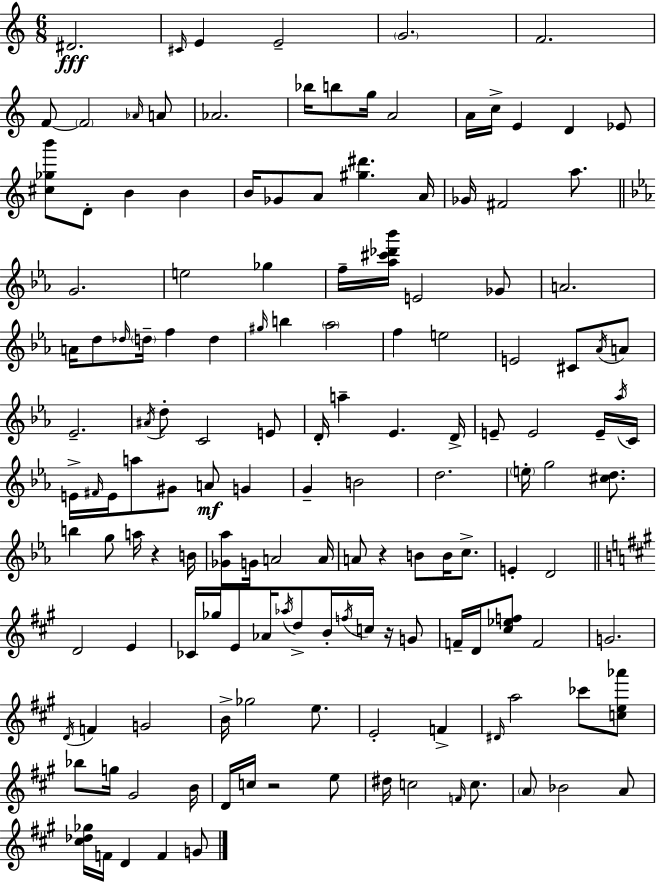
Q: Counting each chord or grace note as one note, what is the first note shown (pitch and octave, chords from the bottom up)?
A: D#4